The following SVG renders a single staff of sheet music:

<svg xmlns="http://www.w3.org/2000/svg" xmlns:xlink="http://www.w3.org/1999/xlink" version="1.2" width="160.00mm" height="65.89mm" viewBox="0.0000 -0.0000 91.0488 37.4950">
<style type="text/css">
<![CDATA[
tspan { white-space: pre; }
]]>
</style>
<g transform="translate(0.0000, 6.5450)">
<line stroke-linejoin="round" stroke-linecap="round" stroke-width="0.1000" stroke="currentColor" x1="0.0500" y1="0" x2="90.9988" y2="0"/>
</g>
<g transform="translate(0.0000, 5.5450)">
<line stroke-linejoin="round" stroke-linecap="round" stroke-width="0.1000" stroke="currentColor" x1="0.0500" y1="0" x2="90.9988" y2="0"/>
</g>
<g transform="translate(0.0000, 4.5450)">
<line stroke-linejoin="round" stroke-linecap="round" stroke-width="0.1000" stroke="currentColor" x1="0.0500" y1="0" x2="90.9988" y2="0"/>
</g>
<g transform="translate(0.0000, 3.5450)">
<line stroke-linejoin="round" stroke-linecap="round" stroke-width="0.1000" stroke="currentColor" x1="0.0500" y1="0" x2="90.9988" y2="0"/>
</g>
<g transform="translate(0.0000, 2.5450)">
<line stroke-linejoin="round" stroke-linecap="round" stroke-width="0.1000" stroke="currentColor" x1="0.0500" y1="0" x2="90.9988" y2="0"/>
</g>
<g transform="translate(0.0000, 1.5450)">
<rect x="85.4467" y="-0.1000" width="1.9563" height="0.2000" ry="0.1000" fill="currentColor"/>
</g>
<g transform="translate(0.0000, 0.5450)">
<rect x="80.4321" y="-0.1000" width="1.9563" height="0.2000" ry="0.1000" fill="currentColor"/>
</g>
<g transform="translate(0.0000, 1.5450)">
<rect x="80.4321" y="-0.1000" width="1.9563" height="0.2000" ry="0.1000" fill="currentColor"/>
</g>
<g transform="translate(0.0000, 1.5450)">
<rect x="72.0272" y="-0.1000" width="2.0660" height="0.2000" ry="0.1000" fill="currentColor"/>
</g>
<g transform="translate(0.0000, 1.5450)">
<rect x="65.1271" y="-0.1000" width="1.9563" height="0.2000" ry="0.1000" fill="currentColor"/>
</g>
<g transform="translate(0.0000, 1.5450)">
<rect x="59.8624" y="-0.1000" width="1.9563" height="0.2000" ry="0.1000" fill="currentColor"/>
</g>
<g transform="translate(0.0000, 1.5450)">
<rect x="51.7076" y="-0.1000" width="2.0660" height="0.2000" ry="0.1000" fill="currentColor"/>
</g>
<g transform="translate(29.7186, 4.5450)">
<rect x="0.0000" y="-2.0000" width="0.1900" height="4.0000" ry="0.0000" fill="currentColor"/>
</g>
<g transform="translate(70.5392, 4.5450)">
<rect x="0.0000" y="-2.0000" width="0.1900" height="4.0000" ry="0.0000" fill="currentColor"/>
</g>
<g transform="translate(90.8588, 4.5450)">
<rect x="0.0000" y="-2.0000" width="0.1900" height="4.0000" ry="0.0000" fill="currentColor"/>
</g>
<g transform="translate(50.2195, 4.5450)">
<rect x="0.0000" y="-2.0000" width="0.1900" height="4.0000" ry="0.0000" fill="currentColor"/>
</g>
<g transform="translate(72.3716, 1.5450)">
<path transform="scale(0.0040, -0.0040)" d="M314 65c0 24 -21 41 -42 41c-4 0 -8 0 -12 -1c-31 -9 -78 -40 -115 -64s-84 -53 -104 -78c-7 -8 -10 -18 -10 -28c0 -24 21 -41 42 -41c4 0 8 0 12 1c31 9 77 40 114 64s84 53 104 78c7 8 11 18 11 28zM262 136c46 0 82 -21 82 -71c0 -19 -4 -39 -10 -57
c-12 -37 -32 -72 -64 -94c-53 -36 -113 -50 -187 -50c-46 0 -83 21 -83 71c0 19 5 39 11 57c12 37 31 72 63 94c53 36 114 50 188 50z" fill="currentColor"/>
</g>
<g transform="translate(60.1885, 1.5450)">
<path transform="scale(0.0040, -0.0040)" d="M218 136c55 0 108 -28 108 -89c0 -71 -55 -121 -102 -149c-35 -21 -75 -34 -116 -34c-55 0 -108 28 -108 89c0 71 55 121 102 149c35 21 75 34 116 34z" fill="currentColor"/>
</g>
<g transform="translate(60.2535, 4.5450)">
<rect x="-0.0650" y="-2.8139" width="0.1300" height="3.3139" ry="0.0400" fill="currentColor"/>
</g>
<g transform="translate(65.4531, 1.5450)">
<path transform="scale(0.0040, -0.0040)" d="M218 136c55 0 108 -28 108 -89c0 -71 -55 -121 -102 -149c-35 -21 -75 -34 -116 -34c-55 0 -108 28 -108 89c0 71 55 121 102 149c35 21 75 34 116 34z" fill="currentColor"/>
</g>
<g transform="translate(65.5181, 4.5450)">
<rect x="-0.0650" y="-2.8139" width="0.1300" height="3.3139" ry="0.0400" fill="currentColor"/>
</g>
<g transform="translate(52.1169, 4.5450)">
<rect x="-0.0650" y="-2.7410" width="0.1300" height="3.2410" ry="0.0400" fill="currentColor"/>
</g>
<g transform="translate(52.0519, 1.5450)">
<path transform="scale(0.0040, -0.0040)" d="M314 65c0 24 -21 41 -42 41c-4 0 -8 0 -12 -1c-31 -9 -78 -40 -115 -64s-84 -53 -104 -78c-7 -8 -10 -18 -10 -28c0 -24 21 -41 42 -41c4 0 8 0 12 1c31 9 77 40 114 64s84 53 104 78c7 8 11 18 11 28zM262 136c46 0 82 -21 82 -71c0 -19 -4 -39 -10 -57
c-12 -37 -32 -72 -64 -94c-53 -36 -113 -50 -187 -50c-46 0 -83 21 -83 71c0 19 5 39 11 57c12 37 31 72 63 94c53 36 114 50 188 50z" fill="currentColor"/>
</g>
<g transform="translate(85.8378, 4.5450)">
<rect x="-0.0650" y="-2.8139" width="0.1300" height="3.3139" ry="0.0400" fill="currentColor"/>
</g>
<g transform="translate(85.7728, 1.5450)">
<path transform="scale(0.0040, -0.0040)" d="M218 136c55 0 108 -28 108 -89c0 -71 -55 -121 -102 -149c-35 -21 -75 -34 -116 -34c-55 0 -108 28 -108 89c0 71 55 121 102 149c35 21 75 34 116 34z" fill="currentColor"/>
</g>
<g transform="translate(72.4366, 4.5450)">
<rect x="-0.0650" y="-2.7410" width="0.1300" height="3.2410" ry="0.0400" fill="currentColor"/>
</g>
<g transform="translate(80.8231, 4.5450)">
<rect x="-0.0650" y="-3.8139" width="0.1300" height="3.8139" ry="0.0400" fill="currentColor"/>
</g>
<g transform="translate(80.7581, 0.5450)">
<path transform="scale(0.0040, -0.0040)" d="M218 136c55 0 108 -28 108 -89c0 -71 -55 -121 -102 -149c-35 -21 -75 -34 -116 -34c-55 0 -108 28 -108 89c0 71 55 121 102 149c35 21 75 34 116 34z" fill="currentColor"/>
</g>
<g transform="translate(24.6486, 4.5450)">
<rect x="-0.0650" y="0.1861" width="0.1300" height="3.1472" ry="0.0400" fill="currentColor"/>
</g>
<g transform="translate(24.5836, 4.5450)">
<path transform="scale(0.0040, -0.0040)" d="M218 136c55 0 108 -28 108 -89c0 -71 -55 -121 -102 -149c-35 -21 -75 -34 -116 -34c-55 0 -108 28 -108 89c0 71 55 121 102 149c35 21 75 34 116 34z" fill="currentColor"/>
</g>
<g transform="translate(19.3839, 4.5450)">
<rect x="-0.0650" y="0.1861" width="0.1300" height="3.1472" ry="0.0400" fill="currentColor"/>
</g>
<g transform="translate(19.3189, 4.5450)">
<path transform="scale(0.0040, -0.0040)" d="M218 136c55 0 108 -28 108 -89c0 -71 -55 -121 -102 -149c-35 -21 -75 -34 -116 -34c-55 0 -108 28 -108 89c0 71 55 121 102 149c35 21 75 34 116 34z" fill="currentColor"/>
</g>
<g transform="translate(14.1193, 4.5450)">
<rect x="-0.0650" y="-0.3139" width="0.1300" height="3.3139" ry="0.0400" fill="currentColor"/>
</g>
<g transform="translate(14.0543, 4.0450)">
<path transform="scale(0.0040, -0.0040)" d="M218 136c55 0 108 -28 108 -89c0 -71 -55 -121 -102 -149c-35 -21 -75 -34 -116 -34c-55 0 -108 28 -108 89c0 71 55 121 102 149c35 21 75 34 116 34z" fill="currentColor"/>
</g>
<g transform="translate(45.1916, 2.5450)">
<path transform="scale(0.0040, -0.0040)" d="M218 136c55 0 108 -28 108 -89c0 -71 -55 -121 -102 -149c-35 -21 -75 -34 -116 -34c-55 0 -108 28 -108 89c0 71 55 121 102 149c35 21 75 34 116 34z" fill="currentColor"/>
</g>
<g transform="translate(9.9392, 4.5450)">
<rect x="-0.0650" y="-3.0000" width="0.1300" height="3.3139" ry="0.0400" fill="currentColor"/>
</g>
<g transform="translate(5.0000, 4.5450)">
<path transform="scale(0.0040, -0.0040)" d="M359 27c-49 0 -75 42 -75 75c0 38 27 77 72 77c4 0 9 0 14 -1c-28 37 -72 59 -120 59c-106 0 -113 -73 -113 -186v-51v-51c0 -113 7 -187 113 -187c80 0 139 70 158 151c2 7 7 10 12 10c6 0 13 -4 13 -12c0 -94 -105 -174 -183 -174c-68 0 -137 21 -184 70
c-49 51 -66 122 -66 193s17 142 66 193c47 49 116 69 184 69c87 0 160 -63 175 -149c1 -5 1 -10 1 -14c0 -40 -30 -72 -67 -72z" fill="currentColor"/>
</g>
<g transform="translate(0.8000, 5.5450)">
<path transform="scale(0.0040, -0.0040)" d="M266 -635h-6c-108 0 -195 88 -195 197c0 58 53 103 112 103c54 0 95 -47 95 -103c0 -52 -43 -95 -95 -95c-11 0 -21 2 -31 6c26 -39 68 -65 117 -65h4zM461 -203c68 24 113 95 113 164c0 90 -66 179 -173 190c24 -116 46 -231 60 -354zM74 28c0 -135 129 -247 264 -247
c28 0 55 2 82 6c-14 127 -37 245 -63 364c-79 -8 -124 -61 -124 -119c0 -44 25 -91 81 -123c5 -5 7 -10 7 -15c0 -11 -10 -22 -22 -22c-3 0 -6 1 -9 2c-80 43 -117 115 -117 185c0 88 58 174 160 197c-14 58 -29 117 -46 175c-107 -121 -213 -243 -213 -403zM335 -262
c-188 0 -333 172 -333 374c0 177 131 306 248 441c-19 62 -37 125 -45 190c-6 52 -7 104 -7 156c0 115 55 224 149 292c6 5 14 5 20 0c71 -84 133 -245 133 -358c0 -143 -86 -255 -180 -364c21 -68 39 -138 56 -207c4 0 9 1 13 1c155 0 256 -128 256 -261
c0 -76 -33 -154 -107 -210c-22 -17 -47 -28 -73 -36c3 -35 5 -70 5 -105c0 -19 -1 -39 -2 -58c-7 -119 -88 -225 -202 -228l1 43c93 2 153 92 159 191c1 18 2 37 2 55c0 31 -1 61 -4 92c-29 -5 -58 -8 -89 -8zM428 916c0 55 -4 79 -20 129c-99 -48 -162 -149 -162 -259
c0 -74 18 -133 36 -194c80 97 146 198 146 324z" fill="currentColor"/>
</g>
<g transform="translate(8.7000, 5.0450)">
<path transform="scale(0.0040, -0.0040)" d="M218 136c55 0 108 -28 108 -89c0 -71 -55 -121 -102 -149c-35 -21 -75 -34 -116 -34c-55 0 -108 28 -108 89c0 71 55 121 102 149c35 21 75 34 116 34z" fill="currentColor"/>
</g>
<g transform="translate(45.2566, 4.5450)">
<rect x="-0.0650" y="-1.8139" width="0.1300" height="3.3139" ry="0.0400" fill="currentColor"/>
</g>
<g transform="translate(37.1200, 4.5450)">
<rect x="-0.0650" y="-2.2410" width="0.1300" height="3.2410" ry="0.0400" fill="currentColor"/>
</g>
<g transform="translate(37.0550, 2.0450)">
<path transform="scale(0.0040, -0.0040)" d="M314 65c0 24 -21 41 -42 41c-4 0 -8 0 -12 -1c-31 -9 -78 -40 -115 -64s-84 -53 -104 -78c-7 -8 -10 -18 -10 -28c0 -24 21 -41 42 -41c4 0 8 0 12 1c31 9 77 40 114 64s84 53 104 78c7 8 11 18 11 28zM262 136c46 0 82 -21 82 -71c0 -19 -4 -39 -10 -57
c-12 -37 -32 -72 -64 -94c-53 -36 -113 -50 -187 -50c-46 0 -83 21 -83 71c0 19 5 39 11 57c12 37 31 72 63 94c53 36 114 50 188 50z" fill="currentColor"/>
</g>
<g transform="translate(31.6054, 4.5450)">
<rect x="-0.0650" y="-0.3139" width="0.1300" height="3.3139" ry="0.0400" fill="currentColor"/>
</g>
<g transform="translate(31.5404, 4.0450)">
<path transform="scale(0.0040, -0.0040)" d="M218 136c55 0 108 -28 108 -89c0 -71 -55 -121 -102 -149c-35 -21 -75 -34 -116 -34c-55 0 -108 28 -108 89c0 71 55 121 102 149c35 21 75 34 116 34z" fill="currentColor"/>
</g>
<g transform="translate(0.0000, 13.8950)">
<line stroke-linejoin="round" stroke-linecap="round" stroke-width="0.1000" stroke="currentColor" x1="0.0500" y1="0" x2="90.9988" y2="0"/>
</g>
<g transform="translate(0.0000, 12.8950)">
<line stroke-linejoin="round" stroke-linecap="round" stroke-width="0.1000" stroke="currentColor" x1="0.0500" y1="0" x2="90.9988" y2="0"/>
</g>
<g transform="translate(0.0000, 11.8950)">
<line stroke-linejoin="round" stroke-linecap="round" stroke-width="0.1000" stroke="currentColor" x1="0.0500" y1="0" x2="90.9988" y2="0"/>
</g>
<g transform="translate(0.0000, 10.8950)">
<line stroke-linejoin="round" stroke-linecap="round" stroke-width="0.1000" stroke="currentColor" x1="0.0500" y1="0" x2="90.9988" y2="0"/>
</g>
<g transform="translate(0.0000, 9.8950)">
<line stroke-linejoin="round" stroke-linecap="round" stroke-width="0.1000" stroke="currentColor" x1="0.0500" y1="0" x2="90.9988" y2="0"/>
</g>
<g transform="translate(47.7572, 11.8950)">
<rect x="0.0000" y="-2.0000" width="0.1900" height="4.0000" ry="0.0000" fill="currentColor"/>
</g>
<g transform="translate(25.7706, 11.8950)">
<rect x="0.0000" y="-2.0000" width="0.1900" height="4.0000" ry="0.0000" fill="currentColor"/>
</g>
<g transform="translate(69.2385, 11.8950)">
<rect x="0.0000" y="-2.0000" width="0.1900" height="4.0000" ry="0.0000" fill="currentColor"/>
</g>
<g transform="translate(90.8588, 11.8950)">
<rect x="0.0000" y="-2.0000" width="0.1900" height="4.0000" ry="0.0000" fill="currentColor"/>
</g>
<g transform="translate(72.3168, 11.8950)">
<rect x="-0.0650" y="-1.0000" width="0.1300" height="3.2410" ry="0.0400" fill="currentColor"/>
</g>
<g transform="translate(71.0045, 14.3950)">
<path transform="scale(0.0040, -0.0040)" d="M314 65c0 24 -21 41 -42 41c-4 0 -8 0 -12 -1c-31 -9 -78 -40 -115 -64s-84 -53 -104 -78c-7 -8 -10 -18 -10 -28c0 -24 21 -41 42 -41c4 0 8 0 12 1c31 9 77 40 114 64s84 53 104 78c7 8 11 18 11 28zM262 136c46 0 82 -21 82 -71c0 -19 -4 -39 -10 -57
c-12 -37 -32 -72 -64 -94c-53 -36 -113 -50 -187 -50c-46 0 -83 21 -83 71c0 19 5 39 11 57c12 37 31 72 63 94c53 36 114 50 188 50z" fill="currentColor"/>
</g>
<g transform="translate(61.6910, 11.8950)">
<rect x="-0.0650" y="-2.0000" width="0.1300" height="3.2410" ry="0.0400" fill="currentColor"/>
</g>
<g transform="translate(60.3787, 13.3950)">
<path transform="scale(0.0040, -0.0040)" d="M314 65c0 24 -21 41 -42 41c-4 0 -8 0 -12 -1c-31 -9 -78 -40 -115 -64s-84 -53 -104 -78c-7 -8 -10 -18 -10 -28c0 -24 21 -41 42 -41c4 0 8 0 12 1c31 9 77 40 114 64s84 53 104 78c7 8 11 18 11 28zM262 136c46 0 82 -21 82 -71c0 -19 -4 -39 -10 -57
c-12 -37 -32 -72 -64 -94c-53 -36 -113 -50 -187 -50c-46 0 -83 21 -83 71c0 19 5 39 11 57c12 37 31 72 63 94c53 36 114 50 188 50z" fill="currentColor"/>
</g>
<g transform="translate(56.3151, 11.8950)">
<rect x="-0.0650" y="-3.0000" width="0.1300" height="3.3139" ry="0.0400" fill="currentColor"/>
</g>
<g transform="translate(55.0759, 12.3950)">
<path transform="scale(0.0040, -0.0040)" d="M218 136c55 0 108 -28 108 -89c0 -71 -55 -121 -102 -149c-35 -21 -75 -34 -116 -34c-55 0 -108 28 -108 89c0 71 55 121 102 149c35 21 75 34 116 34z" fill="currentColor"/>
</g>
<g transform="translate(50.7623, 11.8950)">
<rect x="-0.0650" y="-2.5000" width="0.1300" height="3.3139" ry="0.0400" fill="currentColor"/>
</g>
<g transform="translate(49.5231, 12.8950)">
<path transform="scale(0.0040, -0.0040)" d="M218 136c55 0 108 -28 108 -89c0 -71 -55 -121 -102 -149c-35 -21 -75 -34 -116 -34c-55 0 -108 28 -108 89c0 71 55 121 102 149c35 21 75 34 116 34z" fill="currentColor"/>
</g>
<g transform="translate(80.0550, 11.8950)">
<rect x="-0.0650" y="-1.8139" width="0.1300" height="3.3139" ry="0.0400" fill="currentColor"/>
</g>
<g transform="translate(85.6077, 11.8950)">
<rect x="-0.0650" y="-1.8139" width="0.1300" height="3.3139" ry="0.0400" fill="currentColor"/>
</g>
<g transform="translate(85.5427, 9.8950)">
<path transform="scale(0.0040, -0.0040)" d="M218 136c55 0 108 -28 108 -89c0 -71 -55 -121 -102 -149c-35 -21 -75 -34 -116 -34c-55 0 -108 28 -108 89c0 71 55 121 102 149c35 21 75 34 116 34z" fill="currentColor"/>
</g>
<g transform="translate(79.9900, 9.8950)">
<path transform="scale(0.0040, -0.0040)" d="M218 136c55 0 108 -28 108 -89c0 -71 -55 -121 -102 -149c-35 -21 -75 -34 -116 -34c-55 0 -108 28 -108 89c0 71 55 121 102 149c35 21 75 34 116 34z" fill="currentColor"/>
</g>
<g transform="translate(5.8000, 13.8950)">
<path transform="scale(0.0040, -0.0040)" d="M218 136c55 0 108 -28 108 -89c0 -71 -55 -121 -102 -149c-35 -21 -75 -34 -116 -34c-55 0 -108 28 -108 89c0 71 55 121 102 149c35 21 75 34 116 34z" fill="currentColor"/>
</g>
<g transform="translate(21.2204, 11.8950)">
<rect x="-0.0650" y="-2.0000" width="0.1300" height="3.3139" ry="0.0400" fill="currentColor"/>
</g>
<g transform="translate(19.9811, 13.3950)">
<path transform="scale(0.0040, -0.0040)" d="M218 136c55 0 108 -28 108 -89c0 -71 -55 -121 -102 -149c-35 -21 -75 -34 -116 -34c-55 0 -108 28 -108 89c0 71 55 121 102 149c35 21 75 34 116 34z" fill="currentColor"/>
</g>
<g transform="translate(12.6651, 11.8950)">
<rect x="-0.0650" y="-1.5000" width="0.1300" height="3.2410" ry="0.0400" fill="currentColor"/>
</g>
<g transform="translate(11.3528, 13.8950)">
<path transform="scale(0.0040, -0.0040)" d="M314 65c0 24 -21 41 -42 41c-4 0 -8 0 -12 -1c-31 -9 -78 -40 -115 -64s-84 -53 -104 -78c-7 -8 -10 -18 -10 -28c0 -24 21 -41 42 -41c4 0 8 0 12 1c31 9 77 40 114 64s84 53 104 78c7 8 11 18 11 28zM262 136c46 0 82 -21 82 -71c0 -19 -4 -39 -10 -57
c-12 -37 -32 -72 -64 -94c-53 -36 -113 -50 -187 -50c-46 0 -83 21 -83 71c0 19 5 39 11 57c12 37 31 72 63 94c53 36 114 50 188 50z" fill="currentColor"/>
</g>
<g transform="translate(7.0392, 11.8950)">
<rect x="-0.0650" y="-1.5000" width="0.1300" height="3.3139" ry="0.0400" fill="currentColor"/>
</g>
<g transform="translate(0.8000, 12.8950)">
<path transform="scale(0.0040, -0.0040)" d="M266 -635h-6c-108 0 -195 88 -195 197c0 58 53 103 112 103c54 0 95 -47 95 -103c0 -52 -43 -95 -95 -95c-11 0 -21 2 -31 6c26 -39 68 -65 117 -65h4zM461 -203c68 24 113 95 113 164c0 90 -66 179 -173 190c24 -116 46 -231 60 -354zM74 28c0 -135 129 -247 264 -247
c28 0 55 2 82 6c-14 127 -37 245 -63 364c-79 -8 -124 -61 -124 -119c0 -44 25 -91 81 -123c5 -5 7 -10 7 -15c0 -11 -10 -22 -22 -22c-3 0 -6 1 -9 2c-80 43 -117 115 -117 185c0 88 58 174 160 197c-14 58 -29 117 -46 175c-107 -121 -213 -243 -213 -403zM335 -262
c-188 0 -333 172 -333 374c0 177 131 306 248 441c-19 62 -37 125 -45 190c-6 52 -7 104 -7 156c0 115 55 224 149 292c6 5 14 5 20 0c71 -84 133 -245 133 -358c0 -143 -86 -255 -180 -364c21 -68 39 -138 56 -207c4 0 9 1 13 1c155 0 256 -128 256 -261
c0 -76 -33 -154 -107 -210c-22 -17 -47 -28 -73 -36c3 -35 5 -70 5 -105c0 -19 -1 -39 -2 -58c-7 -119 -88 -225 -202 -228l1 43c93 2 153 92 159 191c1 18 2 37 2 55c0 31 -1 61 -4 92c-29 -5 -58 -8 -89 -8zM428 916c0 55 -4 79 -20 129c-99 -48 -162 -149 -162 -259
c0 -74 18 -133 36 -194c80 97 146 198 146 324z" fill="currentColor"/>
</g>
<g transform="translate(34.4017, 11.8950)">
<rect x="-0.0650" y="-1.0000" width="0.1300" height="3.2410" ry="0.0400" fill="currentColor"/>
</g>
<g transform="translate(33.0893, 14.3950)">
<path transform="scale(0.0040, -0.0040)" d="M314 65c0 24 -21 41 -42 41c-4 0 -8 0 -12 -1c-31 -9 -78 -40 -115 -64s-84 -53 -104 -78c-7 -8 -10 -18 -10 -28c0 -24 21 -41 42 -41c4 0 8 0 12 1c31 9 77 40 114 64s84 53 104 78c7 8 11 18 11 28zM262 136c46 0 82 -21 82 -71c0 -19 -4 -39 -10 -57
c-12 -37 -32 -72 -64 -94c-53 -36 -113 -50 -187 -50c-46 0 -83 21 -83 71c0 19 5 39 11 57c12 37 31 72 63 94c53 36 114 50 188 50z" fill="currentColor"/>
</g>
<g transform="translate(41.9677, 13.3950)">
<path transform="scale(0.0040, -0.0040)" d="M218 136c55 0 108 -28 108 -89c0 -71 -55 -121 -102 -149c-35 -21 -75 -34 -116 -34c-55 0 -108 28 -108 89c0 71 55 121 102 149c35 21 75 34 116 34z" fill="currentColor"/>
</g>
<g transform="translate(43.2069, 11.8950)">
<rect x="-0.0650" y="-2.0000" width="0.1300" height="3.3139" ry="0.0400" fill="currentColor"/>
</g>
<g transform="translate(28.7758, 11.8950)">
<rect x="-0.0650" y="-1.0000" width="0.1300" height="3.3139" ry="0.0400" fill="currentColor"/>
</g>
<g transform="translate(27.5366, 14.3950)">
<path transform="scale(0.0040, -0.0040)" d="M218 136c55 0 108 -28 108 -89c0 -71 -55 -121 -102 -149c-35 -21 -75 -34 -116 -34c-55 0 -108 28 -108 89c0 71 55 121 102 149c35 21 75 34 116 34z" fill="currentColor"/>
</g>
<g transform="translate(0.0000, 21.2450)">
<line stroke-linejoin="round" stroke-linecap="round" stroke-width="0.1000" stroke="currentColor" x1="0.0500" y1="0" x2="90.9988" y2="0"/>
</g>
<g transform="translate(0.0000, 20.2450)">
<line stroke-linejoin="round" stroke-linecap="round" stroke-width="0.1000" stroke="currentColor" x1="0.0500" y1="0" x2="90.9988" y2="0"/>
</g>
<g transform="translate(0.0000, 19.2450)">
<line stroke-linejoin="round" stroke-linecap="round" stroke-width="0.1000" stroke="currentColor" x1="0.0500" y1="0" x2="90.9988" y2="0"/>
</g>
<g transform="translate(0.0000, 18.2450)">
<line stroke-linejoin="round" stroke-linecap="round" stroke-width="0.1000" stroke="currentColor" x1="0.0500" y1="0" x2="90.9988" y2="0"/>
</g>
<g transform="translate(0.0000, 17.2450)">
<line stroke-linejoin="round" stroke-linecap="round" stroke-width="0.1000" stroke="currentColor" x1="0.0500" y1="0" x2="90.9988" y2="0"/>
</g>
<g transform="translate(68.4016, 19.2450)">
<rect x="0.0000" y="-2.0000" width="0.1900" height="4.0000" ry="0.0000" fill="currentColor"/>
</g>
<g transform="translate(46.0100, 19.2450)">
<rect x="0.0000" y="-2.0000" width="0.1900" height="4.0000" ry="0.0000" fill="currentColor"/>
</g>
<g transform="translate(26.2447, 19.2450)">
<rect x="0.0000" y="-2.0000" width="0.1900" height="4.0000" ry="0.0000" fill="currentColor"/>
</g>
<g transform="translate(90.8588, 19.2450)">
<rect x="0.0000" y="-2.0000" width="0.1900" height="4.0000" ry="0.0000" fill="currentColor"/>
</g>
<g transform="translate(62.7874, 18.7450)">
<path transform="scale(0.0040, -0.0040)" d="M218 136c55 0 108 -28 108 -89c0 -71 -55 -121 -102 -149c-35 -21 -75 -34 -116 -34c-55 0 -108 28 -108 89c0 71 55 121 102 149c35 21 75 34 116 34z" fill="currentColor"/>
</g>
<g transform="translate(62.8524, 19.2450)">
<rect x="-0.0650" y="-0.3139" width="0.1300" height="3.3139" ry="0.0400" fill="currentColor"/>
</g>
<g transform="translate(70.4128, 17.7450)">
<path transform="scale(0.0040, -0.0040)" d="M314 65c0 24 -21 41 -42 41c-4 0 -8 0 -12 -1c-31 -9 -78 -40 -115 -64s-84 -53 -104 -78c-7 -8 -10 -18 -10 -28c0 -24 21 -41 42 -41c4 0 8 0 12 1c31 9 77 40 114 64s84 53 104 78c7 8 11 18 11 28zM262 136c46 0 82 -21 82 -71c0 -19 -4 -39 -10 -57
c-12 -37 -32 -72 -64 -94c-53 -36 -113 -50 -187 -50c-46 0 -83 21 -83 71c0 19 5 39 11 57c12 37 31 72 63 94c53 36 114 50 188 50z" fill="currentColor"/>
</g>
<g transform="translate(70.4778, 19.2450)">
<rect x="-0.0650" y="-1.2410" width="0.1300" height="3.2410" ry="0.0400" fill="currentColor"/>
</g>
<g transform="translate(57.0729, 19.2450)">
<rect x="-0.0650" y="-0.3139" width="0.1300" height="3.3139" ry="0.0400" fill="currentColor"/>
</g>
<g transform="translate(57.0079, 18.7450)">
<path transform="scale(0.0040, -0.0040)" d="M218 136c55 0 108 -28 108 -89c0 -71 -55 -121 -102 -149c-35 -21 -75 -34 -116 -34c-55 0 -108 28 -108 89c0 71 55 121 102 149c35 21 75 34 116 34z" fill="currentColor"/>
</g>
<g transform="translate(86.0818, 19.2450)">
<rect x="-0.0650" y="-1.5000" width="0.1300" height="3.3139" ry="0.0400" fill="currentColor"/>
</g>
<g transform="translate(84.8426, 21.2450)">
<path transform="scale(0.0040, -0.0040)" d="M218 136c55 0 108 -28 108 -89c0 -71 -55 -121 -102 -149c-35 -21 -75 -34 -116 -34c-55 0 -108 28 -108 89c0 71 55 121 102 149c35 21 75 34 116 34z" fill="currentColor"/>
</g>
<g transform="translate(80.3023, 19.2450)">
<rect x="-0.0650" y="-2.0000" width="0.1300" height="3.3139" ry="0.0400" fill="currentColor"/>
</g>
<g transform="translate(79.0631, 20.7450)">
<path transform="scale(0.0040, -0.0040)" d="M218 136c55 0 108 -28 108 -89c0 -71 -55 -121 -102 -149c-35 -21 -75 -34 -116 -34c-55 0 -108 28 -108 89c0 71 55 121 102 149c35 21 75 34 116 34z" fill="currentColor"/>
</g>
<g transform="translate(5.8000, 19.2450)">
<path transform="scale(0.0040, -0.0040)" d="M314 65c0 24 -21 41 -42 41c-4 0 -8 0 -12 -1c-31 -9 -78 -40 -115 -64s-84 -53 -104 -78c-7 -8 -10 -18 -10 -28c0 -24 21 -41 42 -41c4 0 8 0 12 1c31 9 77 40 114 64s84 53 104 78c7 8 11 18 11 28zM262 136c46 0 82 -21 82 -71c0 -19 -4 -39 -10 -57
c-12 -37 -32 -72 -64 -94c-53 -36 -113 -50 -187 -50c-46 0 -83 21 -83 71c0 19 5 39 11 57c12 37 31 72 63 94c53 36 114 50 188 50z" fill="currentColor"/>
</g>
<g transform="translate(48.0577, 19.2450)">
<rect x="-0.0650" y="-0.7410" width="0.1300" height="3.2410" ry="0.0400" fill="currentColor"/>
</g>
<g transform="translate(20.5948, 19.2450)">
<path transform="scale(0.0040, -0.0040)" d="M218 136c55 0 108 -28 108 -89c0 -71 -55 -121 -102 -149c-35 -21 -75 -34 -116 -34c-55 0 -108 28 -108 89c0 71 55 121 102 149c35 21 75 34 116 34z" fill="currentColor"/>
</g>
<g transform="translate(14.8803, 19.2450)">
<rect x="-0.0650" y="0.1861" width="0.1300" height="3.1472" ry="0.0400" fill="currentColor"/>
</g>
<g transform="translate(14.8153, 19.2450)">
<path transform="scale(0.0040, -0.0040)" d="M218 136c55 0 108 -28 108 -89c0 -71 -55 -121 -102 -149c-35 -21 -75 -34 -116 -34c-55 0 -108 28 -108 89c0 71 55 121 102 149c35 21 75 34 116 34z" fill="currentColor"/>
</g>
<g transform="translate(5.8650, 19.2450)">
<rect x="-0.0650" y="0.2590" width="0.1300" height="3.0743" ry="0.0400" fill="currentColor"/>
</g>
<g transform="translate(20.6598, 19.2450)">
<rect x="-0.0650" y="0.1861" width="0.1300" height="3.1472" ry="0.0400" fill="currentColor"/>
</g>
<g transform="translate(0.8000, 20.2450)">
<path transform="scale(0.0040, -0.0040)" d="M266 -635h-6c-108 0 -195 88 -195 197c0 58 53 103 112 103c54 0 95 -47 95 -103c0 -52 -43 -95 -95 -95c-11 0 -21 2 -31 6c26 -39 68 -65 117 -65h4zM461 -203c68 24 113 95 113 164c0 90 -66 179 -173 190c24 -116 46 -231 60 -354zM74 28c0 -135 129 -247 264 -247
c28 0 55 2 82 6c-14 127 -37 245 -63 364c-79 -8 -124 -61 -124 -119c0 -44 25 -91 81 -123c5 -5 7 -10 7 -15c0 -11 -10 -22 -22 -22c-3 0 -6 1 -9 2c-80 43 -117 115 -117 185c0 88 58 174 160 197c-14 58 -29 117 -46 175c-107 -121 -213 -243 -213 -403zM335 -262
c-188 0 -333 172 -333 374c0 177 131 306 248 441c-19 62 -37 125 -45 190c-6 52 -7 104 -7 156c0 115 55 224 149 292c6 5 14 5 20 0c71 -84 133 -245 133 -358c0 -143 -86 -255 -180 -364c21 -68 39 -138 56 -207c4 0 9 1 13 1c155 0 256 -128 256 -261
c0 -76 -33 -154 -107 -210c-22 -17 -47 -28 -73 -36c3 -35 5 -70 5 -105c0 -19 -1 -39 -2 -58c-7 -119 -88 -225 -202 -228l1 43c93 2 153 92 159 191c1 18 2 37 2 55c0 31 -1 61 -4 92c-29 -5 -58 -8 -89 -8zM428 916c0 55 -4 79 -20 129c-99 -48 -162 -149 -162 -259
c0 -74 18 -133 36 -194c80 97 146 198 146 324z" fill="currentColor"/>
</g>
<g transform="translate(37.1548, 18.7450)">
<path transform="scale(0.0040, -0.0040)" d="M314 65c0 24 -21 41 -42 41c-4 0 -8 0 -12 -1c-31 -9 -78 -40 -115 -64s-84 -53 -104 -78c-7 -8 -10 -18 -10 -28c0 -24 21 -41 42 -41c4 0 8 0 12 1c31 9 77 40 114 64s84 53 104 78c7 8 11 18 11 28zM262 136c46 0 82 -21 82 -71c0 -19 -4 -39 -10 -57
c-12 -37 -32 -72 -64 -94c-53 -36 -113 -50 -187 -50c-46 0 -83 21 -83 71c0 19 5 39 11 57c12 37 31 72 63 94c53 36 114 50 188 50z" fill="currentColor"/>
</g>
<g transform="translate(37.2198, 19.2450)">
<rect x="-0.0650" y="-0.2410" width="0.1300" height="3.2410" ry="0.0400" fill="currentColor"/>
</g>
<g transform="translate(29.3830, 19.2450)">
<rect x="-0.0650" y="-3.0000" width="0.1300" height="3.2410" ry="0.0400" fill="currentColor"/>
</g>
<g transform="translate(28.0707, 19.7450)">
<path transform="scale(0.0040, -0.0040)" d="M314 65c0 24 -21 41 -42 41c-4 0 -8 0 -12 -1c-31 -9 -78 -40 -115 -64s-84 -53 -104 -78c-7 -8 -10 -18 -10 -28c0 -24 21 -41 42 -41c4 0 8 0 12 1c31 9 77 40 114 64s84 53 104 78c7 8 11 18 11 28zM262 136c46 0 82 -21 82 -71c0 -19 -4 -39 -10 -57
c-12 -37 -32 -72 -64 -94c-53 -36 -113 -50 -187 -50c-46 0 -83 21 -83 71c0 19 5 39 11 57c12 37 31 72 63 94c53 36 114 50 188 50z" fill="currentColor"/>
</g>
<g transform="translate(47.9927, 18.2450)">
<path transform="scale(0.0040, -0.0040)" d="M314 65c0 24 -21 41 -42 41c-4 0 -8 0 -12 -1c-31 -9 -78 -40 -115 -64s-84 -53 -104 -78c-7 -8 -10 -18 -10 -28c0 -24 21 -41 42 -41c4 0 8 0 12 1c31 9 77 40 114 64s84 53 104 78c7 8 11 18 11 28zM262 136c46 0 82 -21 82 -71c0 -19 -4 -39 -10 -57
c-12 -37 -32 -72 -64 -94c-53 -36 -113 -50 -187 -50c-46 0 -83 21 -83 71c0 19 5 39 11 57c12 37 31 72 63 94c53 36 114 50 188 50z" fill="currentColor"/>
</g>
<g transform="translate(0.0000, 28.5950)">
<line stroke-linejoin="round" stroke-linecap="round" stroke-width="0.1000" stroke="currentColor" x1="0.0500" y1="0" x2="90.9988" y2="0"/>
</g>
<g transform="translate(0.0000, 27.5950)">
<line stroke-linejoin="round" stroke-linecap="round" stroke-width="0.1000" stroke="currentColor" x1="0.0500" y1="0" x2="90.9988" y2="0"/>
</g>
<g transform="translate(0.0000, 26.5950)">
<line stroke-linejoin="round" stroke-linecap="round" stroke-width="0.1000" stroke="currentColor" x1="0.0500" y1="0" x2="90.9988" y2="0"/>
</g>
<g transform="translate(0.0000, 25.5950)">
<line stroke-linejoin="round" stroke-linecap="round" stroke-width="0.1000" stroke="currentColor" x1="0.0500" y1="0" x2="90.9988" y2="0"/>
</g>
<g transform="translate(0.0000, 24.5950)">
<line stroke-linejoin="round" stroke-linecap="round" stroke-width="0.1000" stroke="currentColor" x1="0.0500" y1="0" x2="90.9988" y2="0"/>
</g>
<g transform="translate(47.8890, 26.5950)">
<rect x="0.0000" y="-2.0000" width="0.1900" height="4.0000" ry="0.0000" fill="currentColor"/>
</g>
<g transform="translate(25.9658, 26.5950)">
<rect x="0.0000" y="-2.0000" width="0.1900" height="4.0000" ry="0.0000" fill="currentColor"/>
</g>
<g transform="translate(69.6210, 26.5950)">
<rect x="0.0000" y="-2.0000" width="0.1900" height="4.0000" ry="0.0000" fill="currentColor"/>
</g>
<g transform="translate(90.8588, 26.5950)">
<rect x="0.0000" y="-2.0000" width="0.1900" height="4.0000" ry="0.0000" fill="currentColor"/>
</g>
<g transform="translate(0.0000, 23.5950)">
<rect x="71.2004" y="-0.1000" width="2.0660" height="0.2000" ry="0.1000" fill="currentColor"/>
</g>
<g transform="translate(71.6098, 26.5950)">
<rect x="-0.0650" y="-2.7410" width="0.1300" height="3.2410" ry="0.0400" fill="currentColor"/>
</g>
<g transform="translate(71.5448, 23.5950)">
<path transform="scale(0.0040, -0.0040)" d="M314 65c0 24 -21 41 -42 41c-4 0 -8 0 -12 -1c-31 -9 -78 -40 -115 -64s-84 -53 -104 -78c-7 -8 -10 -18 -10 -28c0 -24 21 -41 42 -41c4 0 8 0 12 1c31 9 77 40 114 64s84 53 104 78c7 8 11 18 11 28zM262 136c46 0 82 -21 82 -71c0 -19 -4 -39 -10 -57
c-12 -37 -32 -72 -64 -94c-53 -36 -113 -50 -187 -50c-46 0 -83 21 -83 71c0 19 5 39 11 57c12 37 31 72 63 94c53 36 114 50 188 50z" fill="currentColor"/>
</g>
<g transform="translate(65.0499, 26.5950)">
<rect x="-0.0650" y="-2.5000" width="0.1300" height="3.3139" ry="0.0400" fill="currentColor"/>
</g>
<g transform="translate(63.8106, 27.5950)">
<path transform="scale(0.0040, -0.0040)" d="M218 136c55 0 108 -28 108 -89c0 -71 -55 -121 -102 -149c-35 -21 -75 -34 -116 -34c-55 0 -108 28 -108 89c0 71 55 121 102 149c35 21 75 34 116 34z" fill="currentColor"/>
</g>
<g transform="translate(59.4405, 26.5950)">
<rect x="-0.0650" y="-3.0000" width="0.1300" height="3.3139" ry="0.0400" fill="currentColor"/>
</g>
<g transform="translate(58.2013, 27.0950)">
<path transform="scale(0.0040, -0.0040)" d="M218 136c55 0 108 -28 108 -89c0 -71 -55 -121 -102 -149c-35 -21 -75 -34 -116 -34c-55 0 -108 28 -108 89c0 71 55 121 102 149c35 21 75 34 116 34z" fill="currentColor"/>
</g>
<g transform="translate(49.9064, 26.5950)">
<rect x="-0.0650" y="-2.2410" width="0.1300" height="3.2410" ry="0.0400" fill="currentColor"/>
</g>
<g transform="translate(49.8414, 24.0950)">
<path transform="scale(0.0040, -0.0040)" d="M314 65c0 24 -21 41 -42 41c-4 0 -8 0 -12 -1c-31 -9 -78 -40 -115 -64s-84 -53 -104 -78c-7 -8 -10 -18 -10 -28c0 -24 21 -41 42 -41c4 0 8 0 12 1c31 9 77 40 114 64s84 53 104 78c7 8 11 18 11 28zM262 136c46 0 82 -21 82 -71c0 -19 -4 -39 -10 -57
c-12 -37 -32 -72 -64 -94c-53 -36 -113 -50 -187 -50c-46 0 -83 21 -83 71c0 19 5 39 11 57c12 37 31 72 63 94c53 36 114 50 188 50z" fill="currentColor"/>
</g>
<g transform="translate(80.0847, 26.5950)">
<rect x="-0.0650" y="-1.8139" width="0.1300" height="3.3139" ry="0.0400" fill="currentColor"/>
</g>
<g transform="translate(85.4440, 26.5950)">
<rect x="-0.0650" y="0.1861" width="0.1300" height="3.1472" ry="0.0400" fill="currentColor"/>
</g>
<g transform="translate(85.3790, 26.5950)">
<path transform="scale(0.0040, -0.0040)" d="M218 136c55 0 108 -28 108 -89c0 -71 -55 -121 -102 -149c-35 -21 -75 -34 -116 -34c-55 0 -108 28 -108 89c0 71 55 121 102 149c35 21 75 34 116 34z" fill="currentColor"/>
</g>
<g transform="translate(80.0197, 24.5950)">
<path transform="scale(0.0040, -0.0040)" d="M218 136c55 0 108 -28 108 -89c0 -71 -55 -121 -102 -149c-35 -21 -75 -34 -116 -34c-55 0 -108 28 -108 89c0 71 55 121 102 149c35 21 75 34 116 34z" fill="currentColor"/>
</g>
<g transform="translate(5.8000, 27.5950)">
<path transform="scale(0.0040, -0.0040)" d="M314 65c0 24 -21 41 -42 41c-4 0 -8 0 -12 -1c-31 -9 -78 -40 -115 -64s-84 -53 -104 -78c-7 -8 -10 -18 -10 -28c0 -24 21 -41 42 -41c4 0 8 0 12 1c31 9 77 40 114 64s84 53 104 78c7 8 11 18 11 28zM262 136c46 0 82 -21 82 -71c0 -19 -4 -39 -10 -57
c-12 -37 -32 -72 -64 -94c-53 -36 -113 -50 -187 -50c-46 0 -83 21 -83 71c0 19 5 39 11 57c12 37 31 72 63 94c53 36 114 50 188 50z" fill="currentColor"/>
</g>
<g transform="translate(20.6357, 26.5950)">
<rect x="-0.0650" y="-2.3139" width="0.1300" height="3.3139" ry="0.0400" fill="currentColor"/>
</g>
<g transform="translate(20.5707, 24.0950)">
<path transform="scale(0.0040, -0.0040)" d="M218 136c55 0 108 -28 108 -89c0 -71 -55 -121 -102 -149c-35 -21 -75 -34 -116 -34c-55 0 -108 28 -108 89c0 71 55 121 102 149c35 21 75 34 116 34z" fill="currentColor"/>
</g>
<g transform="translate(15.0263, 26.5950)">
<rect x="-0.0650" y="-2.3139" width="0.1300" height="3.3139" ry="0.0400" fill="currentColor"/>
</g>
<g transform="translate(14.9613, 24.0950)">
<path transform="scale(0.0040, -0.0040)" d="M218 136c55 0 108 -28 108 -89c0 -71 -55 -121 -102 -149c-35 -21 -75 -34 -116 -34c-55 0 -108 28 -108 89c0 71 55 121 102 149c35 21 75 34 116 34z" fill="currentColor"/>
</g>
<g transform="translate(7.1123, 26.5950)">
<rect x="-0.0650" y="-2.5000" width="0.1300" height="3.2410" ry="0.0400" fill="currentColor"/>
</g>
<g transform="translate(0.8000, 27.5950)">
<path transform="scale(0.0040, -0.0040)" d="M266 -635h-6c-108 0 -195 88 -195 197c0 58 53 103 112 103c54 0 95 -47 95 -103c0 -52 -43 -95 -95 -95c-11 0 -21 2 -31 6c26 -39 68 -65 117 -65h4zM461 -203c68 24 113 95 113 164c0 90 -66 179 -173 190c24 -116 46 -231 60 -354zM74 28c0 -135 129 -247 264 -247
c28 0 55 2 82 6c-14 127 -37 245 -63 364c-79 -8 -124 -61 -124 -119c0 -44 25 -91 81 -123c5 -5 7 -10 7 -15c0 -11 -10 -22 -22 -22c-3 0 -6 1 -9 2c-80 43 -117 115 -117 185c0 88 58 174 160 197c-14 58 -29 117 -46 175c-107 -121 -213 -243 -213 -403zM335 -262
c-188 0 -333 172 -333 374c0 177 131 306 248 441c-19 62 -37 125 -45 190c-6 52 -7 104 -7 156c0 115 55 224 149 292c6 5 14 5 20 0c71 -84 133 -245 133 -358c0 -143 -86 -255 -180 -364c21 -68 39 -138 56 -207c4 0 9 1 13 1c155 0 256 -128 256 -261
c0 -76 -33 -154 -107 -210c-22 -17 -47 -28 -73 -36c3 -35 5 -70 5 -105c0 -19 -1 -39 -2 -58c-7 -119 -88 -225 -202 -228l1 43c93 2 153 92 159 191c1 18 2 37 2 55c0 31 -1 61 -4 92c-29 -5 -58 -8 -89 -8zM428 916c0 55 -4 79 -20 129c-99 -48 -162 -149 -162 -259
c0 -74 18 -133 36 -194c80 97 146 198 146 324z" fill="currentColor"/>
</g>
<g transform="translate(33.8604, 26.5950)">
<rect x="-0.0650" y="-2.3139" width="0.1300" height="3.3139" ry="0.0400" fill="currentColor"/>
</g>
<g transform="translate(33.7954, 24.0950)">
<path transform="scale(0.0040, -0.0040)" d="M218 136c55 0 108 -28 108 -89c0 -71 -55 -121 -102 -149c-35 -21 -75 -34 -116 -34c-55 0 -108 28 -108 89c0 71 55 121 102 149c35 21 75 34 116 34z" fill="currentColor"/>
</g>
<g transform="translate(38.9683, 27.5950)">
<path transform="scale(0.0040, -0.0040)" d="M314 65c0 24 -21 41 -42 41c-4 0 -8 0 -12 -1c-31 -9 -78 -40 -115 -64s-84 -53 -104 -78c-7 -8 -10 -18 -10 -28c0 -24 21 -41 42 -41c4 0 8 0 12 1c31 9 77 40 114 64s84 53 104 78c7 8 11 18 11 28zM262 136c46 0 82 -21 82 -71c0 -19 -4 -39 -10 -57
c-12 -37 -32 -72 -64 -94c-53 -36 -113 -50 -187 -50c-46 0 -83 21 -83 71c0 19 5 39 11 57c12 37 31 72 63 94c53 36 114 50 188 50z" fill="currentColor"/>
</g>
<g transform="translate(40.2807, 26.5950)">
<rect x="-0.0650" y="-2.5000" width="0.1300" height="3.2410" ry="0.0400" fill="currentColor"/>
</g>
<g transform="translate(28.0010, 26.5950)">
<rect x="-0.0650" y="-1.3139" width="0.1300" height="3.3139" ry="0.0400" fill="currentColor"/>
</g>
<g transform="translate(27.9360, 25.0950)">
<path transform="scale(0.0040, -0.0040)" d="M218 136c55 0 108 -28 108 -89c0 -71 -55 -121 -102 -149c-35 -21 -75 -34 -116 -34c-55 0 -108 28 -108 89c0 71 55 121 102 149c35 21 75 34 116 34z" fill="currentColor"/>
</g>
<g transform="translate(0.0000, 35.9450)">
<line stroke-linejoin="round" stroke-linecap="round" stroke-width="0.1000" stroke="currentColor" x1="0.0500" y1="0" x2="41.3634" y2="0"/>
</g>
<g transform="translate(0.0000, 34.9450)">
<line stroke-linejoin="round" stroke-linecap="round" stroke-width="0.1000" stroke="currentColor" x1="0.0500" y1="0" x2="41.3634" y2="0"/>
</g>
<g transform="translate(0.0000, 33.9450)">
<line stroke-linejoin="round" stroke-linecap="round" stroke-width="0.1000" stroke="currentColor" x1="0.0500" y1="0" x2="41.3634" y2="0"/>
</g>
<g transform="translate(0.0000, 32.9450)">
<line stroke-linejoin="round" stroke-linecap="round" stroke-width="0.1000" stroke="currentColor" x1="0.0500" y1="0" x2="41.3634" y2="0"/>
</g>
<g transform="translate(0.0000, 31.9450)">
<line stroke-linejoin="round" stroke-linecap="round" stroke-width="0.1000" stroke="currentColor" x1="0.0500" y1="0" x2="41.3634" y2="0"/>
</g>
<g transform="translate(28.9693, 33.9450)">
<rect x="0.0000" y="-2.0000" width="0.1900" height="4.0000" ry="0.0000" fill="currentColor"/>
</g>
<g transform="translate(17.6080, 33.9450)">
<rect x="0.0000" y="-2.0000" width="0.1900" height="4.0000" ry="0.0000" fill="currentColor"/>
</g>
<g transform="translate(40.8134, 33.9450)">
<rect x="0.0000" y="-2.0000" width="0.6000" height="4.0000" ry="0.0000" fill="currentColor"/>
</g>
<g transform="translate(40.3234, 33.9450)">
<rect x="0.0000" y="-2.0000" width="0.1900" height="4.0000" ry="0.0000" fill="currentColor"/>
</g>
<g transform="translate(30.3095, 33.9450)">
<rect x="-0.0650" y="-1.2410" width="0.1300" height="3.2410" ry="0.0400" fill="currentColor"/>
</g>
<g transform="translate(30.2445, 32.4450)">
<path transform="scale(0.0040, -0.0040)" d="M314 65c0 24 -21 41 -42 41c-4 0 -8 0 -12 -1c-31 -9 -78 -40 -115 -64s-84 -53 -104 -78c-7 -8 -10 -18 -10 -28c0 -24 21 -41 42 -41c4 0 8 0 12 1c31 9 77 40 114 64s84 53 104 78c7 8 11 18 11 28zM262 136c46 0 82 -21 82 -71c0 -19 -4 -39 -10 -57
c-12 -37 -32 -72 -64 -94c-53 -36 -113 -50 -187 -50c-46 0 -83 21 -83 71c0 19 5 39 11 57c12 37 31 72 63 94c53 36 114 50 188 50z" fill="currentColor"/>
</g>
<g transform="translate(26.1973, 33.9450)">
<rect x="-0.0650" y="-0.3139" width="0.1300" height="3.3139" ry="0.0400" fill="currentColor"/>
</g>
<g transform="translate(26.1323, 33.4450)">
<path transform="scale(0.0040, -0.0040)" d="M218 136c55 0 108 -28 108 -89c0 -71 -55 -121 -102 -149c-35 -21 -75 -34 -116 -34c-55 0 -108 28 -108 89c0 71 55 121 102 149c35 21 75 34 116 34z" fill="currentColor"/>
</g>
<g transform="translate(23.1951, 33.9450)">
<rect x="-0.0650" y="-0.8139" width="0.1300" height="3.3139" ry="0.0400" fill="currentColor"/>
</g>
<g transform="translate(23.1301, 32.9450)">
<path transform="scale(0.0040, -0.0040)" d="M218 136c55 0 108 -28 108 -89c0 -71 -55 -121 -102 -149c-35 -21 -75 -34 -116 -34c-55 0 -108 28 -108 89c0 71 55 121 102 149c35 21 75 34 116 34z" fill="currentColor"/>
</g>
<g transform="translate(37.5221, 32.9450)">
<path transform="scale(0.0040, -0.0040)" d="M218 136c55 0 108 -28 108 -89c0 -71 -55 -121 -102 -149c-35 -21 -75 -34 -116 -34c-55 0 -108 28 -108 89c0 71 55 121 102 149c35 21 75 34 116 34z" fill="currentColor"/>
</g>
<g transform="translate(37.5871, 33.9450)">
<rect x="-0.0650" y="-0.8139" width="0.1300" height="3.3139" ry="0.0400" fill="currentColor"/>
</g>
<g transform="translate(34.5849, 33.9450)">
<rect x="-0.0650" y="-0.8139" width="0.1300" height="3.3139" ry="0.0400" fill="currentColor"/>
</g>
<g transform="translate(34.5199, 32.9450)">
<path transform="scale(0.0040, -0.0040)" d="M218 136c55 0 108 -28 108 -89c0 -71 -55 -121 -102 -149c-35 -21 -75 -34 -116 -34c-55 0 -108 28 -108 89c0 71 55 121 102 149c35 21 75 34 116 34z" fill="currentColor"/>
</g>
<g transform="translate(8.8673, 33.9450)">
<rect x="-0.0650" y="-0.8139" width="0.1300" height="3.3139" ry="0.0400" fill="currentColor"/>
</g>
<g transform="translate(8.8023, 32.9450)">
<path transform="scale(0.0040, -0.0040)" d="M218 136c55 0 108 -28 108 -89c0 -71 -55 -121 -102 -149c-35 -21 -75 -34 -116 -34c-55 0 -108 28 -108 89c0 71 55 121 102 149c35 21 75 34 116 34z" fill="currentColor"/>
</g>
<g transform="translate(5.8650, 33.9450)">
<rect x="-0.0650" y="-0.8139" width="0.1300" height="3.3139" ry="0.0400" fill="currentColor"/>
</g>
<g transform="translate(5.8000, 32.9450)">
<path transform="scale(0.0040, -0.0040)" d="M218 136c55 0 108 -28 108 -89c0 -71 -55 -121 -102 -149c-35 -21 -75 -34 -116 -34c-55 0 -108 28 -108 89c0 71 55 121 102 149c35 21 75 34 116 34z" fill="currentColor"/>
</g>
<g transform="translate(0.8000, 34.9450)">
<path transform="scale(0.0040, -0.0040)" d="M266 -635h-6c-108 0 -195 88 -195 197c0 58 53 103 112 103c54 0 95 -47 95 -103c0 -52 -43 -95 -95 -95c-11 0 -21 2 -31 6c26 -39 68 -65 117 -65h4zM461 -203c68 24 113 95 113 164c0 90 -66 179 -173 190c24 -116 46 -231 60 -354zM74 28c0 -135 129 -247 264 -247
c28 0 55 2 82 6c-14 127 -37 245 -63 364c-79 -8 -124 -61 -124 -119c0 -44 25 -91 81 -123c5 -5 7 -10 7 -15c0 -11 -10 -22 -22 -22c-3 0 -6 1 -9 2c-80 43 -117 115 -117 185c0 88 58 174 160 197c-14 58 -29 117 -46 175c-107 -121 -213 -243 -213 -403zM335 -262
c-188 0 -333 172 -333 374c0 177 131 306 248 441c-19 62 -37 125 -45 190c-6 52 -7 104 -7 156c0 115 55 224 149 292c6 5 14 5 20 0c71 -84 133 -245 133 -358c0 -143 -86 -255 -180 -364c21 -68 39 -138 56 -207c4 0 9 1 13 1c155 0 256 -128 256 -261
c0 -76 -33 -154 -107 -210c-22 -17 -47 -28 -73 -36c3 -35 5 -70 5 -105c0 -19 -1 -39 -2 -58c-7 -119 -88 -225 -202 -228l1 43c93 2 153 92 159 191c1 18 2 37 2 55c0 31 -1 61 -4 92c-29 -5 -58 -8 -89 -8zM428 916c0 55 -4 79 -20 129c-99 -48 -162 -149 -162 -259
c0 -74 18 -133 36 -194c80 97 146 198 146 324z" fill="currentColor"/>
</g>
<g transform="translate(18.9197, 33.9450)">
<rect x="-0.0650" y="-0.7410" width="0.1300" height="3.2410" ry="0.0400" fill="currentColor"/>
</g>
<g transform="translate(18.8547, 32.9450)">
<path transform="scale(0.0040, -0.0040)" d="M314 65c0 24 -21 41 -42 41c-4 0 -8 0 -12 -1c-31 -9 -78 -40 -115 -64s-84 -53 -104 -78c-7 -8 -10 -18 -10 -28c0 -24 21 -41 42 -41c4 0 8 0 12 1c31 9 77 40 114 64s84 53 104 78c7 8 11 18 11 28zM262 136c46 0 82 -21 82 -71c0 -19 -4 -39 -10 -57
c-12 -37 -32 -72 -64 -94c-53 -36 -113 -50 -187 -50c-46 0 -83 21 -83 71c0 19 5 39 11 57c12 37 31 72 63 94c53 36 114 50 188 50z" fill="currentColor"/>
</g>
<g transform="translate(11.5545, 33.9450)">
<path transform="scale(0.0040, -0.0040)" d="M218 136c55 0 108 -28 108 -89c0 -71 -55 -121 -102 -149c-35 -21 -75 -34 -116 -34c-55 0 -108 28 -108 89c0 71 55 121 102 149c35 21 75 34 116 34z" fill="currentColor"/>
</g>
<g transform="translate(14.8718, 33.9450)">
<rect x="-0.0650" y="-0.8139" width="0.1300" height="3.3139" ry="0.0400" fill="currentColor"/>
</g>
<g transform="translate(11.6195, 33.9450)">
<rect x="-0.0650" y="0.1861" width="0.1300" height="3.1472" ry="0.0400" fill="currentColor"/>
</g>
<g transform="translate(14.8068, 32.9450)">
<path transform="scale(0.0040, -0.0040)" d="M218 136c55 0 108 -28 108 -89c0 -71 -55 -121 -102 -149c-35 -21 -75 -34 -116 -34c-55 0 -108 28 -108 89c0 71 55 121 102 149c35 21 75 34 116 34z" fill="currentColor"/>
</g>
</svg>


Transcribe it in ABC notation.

X:1
T:
M:C
L:1/8
K:C
A2 c2 B2 B2 | c2 g4 f2 | a4 a2 a2 | a4 c'2 a2 |
E2 E4 F2 | D2 D4 F2 | G2 A2 F4 | D4 f2 f2 |
B4 B2 B2 | A4 c4 | d4 c2 c2 | e4 F2 E2 |
G4 g2 g2 | e2 g2 G4 | g4 A2 G2 | a4 f2 B2 |
d2 d2 B2 d2 | d4 d2 c2 | e4 d2 d2 |]